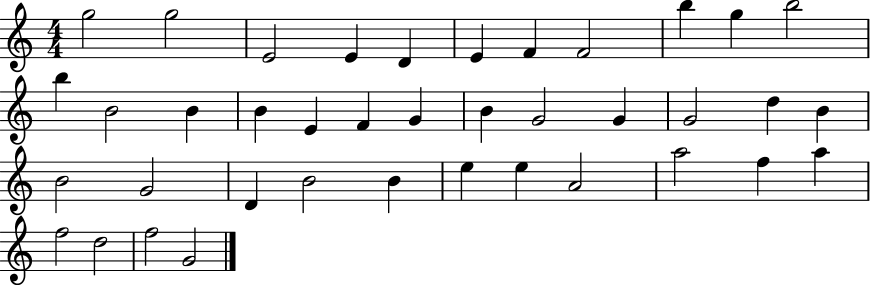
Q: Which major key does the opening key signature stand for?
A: C major